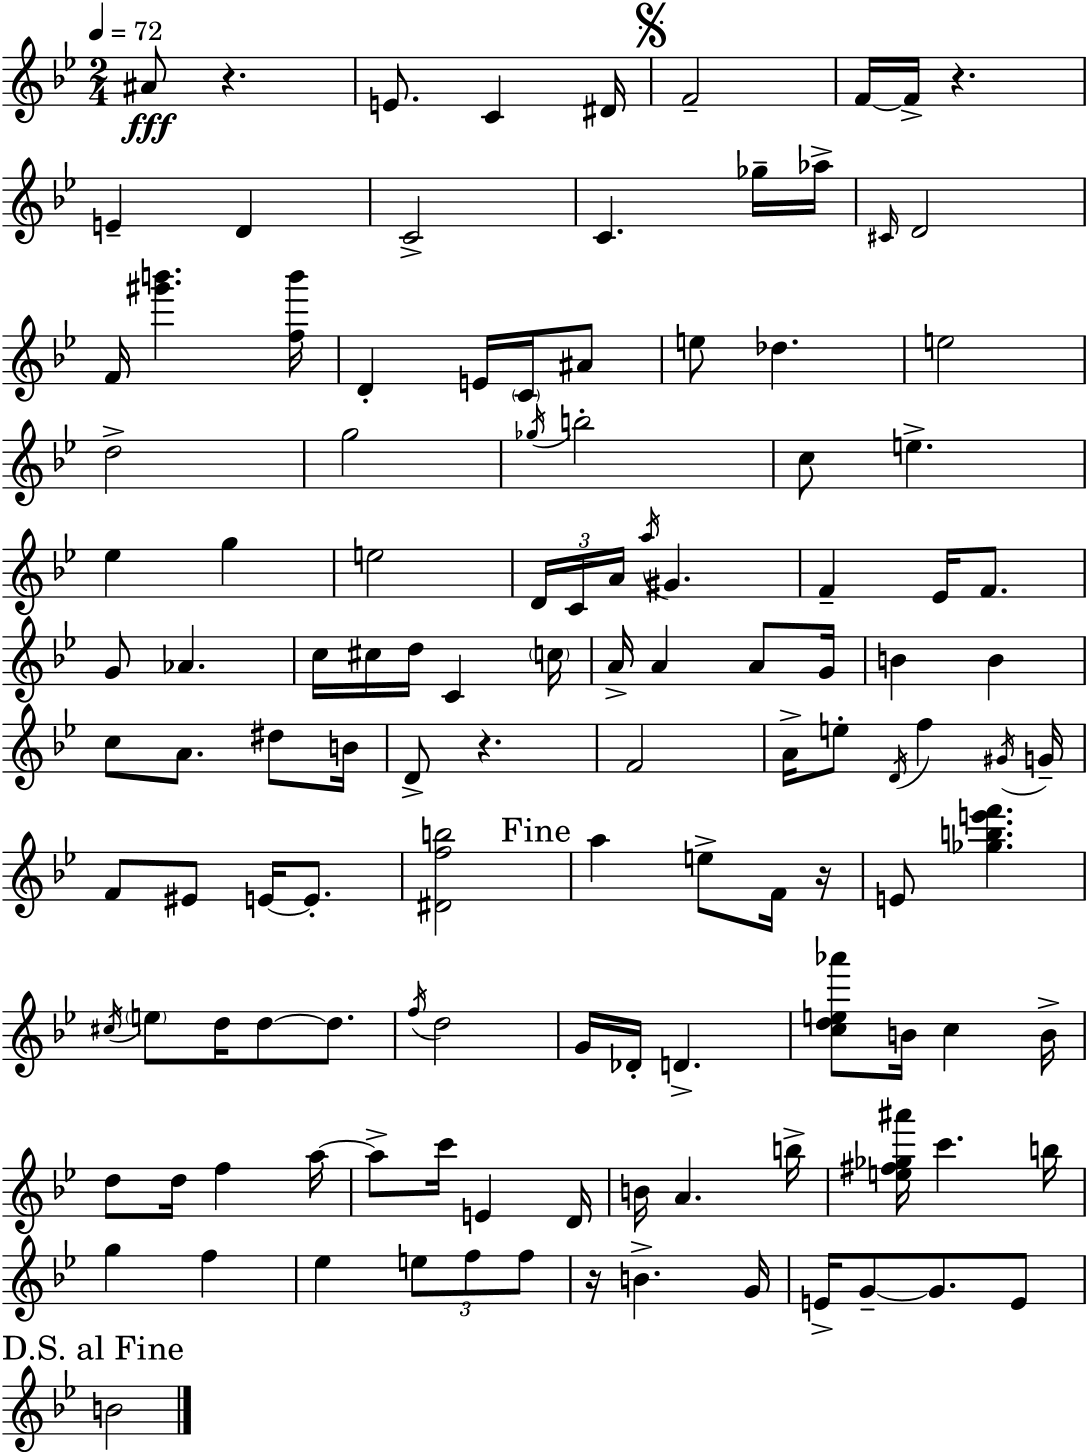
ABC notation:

X:1
T:
M:2/4
L:1/8
Q:1/4=72
K:Gm
!fff!^A z3 | =E3/2 C2 ^D/2 !segno!| !tenuto!F4 | F/2- !accent!F/2 z3 |
!tenuto!=E2 D2 | !accent!C4 | C3 !tenuto!_g/2 !accent!_a/2 | {^C/2} D4 |
F/2 [^g'=b']3 [f=b']/2 | .D2 =E/2 C/2 ^A | =e _d3 | =e4 |
!accent!d4 | g4 | {/_g/2} .=b4 | c !accent!=e3 |
e2 g2 | =e4 | (3D/2 C/2 A/2 {/a/2} ^G3 | !tenuto!F2 E/2 F3/2 |
G _A3 | c/2 ^c/2 d/2 =C2 =c/2 | !accent!A/2 A2 A G/2 | =B2 =B2 |
c A3/2 ^d =B/2 | !accent!D z3 | F4 | !accent!A/2 .=e {/D/2} f2 {/^G/2} !tenuto!=G/2 |
F ^E =E/2- .=E3/2 | [^Df=b]4 "^Fine"| a2 !accent!=e F/2 z/2 | =E [_g=b=e'f']3 |
{/^c/2} =e d/2 d- d3/2 | {/f/2} d4 | G/2 ._D/2 !accent!=D3 | [cd=e_a'] =B/2 c2 !accent!=B/2 |
d d/2 f2 a/2- | !accent!a c'/2 =E2 D/2 | =B/2 A3 !accent!=b/2 | [=e^f_g^a']/2 c'3 =b/2 |
g2 f2 | e2 (3=e f f | z/2 !accent!=B3 G/2 | !accent!=E/2 !tenuto!G- G3/2 =E |
=B4 "^D.S. al Fine"|]